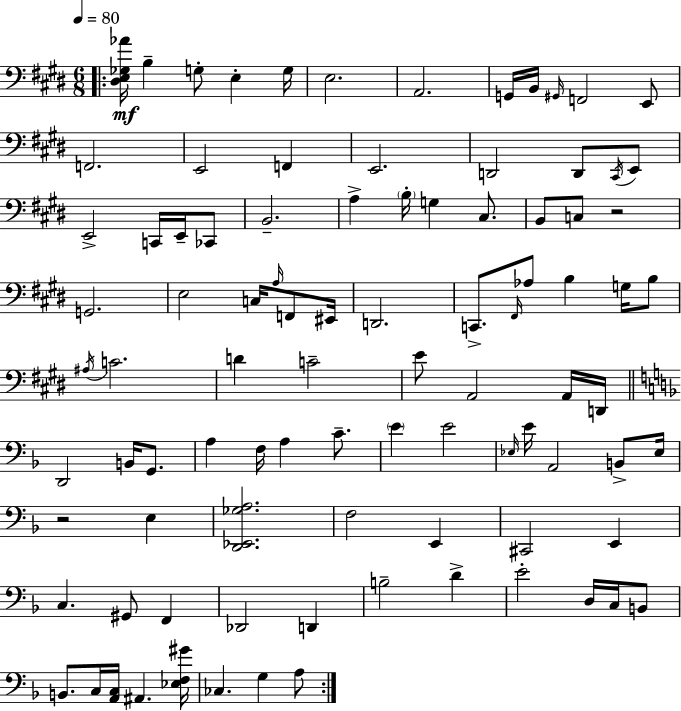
[D#3,E3,Gb3,Ab4]/s B3/q G3/e E3/q G3/s E3/h. A2/h. G2/s B2/s {G#2/s} F2/h E2/e F2/h. E2/h F2/q E2/h. D2/h D2/e {C#2/s} E2/e E2/h C2/s E2/s Cb2/e B2/h. A3/q B3/s G3/q C#3/e. B2/e C3/e R/h G2/h. E3/h C3/s {A3/s} F2/e E#2/s D2/h. C2/e. {F#2/s} Ab3/e B3/q G3/s B3/e {A#3/s} C4/h. D4/q C4/h E4/e A2/h A2/s D2/s D2/h B2/s G2/e. A3/q F3/s A3/q C4/e. E4/q E4/h {Eb3/s} E4/s A2/h B2/e Eb3/s R/h E3/q [D2,Eb2,Gb3,A3]/h. F3/h E2/q C#2/h E2/q C3/q. G#2/e F2/q Db2/h D2/q B3/h D4/q E4/h D3/s C3/s B2/e B2/e. C3/s [A2,C3]/s A#2/q. [Eb3,F3,G#4]/s Cb3/q. G3/q A3/e